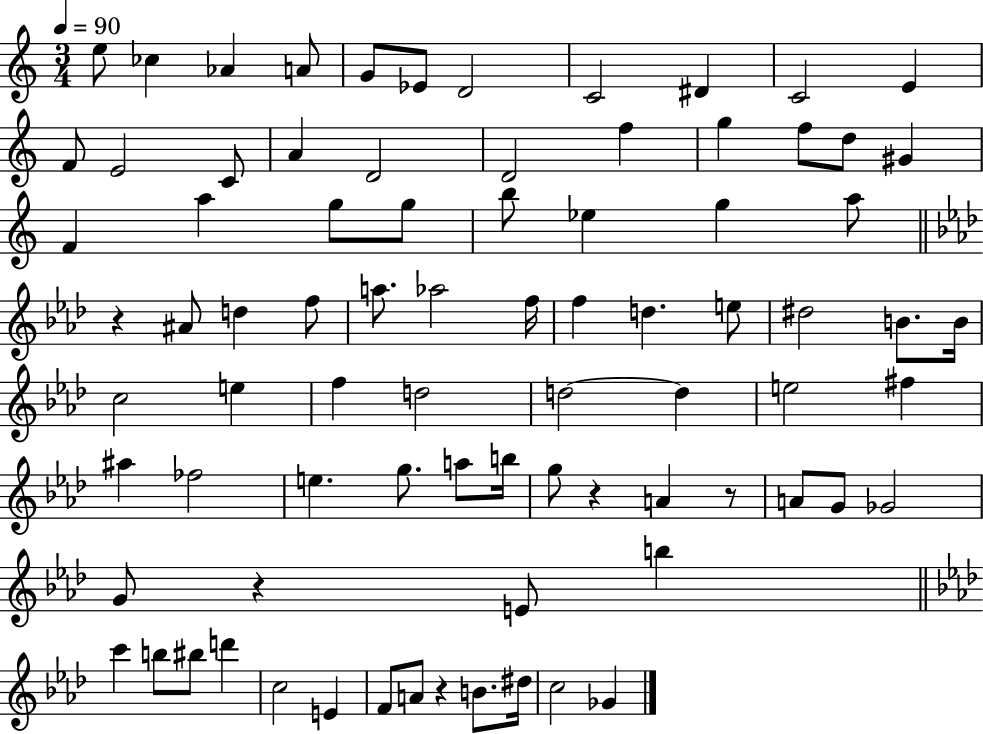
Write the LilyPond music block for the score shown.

{
  \clef treble
  \numericTimeSignature
  \time 3/4
  \key c \major
  \tempo 4 = 90
  e''8 ces''4 aes'4 a'8 | g'8 ees'8 d'2 | c'2 dis'4 | c'2 e'4 | \break f'8 e'2 c'8 | a'4 d'2 | d'2 f''4 | g''4 f''8 d''8 gis'4 | \break f'4 a''4 g''8 g''8 | b''8 ees''4 g''4 a''8 | \bar "||" \break \key aes \major r4 ais'8 d''4 f''8 | a''8. aes''2 f''16 | f''4 d''4. e''8 | dis''2 b'8. b'16 | \break c''2 e''4 | f''4 d''2 | d''2~ d''4 | e''2 fis''4 | \break ais''4 fes''2 | e''4. g''8. a''8 b''16 | g''8 r4 a'4 r8 | a'8 g'8 ges'2 | \break g'8 r4 e'8 b''4 | \bar "||" \break \key aes \major c'''4 b''8 bis''8 d'''4 | c''2 e'4 | f'8 a'8 r4 b'8. dis''16 | c''2 ges'4 | \break \bar "|."
}